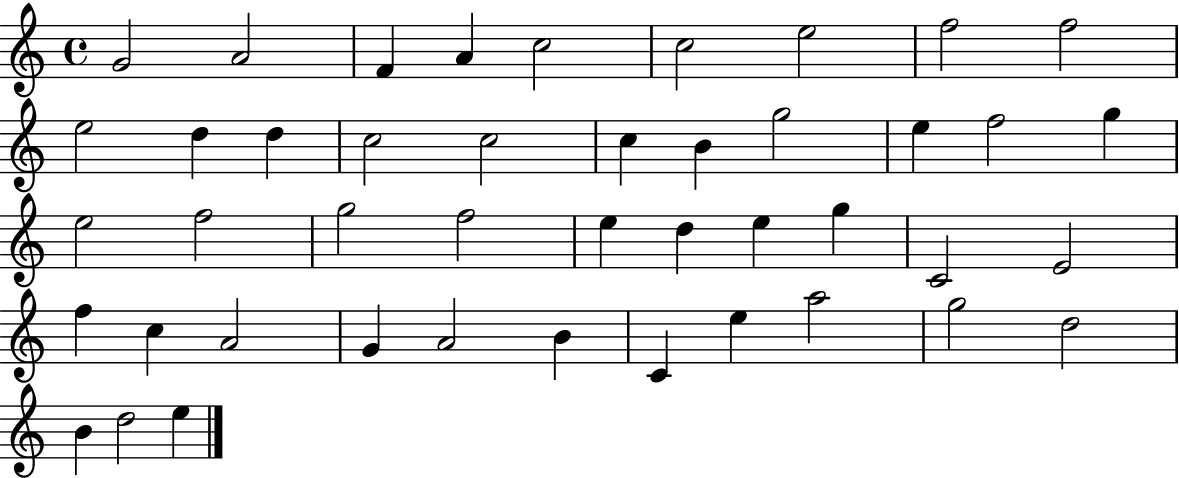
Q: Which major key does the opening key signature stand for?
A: C major